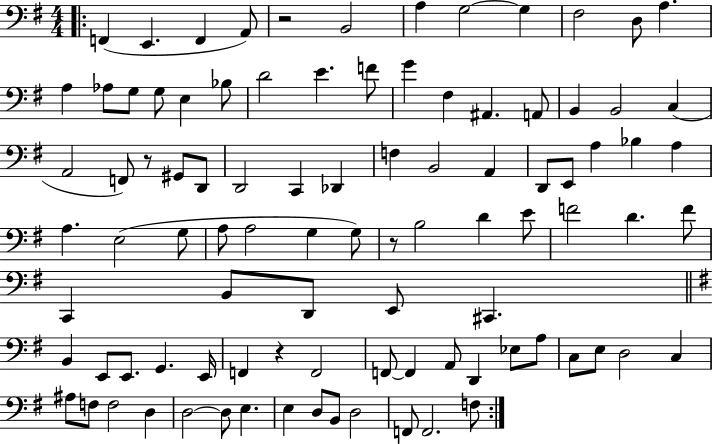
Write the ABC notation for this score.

X:1
T:
M:4/4
L:1/8
K:G clef=bass
|: (=F,,2 E,,3 =F,,2 A,,) | z4 B,,4 | A,2 G,4- G,2 | F,4 D, A,3 |
A,2 _A, G, G, E,2 _B, | D4 E3 =F | G2 F,2 ^A,,3 =A,, | B,,2 B,,4 (C,2 |
A,,4 =F,,) z ^G,, D,, | D,,4 C,,2 _D,,2 | =F,2 B,,4 A,,2 | D,, E,, A,2 _B,2 A,2 |
A,3 (E,4 G, | A, A,4 G,2 G,) | z B,4 D2 E | =F4 D3 =F |
C,,2 B,, D,, E,, ^C,,3 ||
K:Em clef=bass
B,,2 E,, E,,3/2 G,,3 E,,/2 | =F,,2 z2 =F,,4 | =F,,- =F,,2 A,, D,,2 _E, A, | C, E, D,4 C,2 |
^A, =F, =F,4 D,2 | D,4- D, E,3 | E,2 D, B,, D,4 | =F,, =F,,6 =F, :|